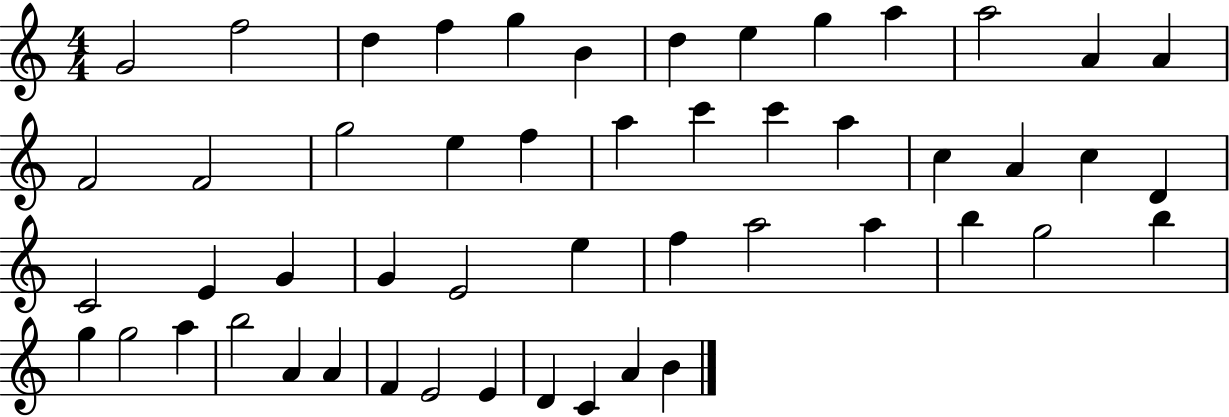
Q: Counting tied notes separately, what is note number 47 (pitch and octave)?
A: E4